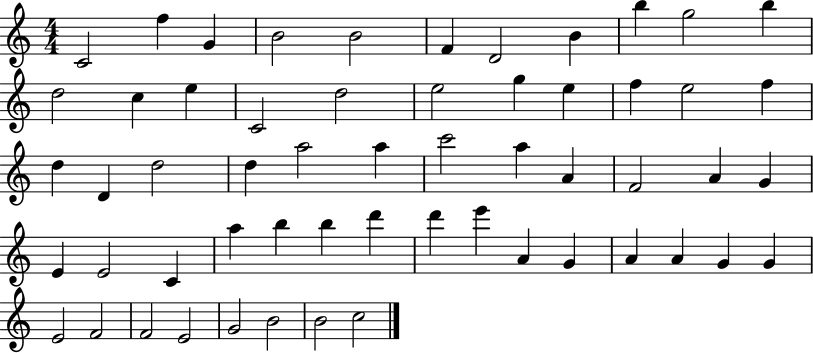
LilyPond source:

{
  \clef treble
  \numericTimeSignature
  \time 4/4
  \key c \major
  c'2 f''4 g'4 | b'2 b'2 | f'4 d'2 b'4 | b''4 g''2 b''4 | \break d''2 c''4 e''4 | c'2 d''2 | e''2 g''4 e''4 | f''4 e''2 f''4 | \break d''4 d'4 d''2 | d''4 a''2 a''4 | c'''2 a''4 a'4 | f'2 a'4 g'4 | \break e'4 e'2 c'4 | a''4 b''4 b''4 d'''4 | d'''4 e'''4 a'4 g'4 | a'4 a'4 g'4 g'4 | \break e'2 f'2 | f'2 e'2 | g'2 b'2 | b'2 c''2 | \break \bar "|."
}